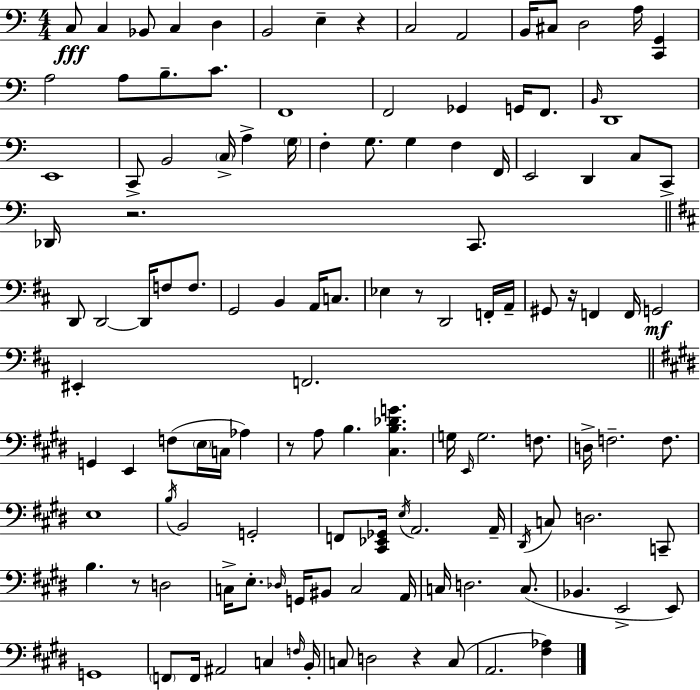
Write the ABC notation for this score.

X:1
T:
M:4/4
L:1/8
K:Am clef=bass
!fff!C, C,2 _B,, C,2 D,2 | B,,4 !tenuto!E,2 z2 | C,4 A,,4 | B,,/2 ^C, D,4 A,/2 [=C,,G,,]2 |
A,4 A, !tenuto!B,3/2 C3/2 | F,,8 | F,,4 _G,,2 =G,,/2 F,,3/2 | {B,,/2} D,,8 |
E,,8 | !accent!C,, B,,4 !accent!C,/2 !accent!A,2 G,/2 | .F,2 G,3/2 G,2 F,2 F,,/2 | E,,4 D,,2 C, !accent!C,, |
_D,,/2 z6 C,,3/2 ||
K:Bm clef=bass
D,, D,,4- D,,/2 =F, =F,3/2 | G,,4 B,,2 A,,/2 =C,3/2 | _E,2 z D,,4 .=F,,/2 !tenuto!A,,/2 | ^G,, z/2 =F,,2 =F,,/2 !mf!=G,,4 |
.^E,,2 =F,,6 ||
K:E clef=bass
=G,,2 E,,2 (=F, E,/2 =C,/2 _A,2) | z A, B,3 [C,B,_D=G]3 | =G,/2 {E,,/2} =G,6 =F,3/2 | !accent!=D,/2 !tenuto!=F,6 =F,3/2 |
E,8 | {/B,/2} B,,4 .=G,,4 | =F,, [C,,_E,,_G,,]/2 {/=E,/2} A,,6 !tenuto!A,,/2 | {/D,,/2} =C, =D,6 !tenuto!=C,, |
B,3 z =D,4 | !accent!=C,/2 .E,3/2 {_D,/2} =G,,/2 ^B,, =C,4 A,,/2 | =C,/2 =D,6 (=C,3/2 | _B,,3 !accent!E,,4 E,,) |
=G,,8 | =F,, =F,,/2 ^A,,4 =C,2 {=F,/2} .B,,/2 | =C, =D,4 z2 (=C, | A,,6 [F,_A,]2) |]